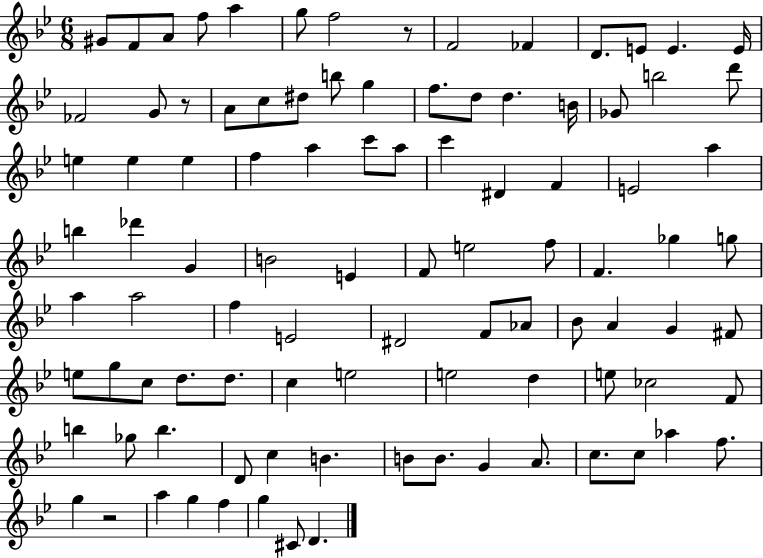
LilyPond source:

{
  \clef treble
  \numericTimeSignature
  \time 6/8
  \key bes \major
  gis'8 f'8 a'8 f''8 a''4 | g''8 f''2 r8 | f'2 fes'4 | d'8. e'8 e'4. e'16 | \break fes'2 g'8 r8 | a'8 c''8 dis''8 b''8 g''4 | f''8. d''8 d''4. b'16 | ges'8 b''2 d'''8 | \break e''4 e''4 e''4 | f''4 a''4 c'''8 a''8 | c'''4 dis'4 f'4 | e'2 a''4 | \break b''4 des'''4 g'4 | b'2 e'4 | f'8 e''2 f''8 | f'4. ges''4 g''8 | \break a''4 a''2 | f''4 e'2 | dis'2 f'8 aes'8 | bes'8 a'4 g'4 fis'8 | \break e''8 g''8 c''8 d''8. d''8. | c''4 e''2 | e''2 d''4 | e''8 ces''2 f'8 | \break b''4 ges''8 b''4. | d'8 c''4 b'4. | b'8 b'8. g'4 a'8. | c''8. c''8 aes''4 f''8. | \break g''4 r2 | a''4 g''4 f''4 | g''4 cis'8 d'4. | \bar "|."
}